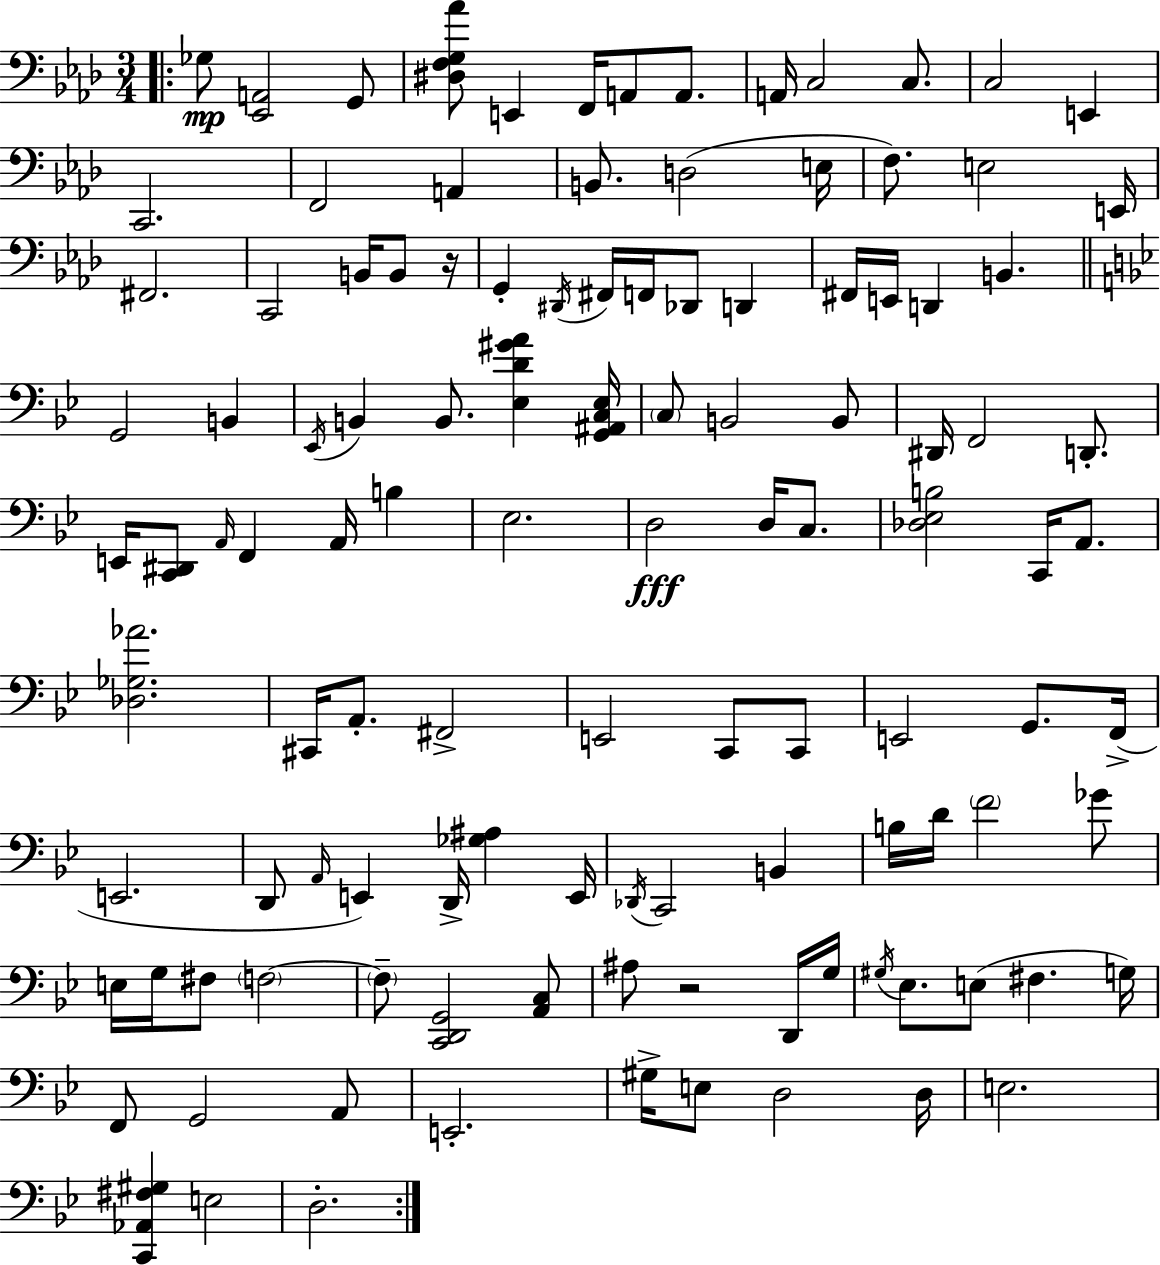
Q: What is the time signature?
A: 3/4